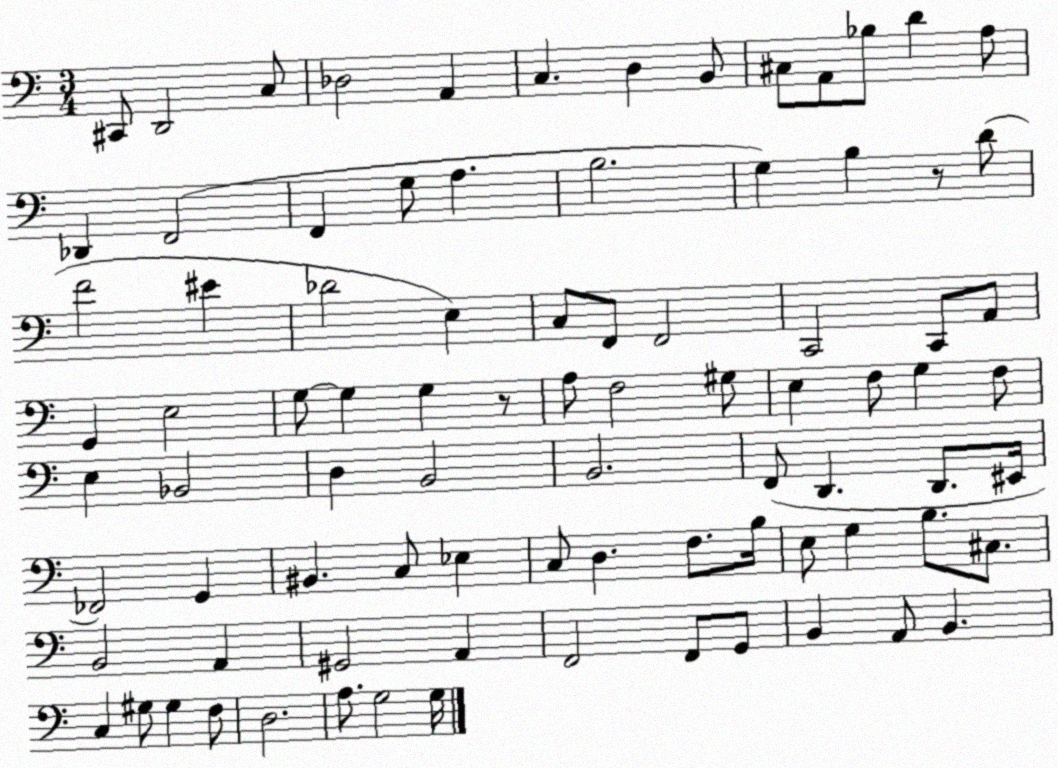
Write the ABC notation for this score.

X:1
T:
M:3/4
L:1/8
K:C clef=bass
^C,, D,,4 =C, | _D,4 A,,2 | C,3 D,2 B,, | ^C, A,, _B, D2 A, |
_D,,2 (F,,4 | F,,2 G, A,3 | B,6 | G,2) B,2 z (D |
F4 ^E2 | _D4 E,2) | C, F,, F,,4 | C,,4 C,, A,, |
G,,2 E,4 | G,- G,2 G,2 z | A, F,4 ^G, | E,2 F, G,2 F, |
E,2 _B,,4 | D,2 B,,4 | B,,6 | (F,, D,,3 D,,3/2 ^E,,/2 |
_F,,4) G,,2 | ^B,,3 C, _E,2 | C, D,3 F,3/2 B,/2 | E, G,2 B,3/2 ^C,3/2 |
B,,4 A,,2 | ^G,,4 A,,2 | F,,4 F,, G,, | B,,2 A,, B,,3 |
C,2 ^G, ^G,2 F, | D,6 | A,3/2 G,4 G,/2 |]